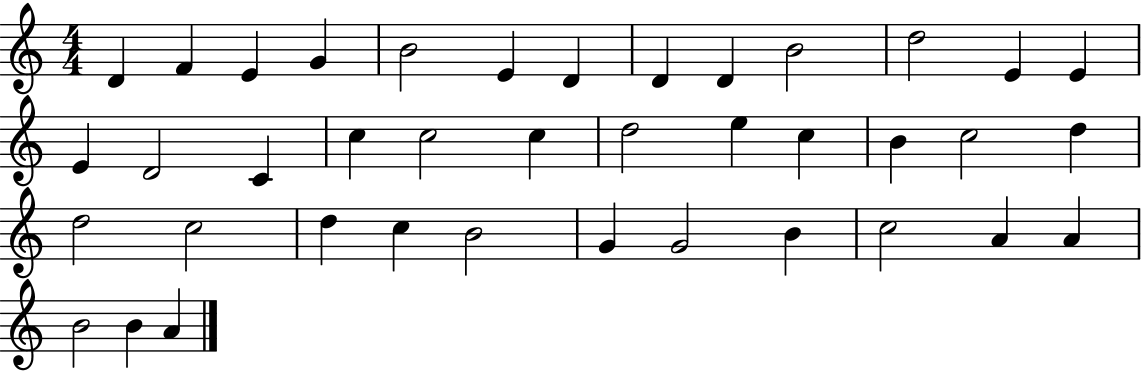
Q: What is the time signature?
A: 4/4